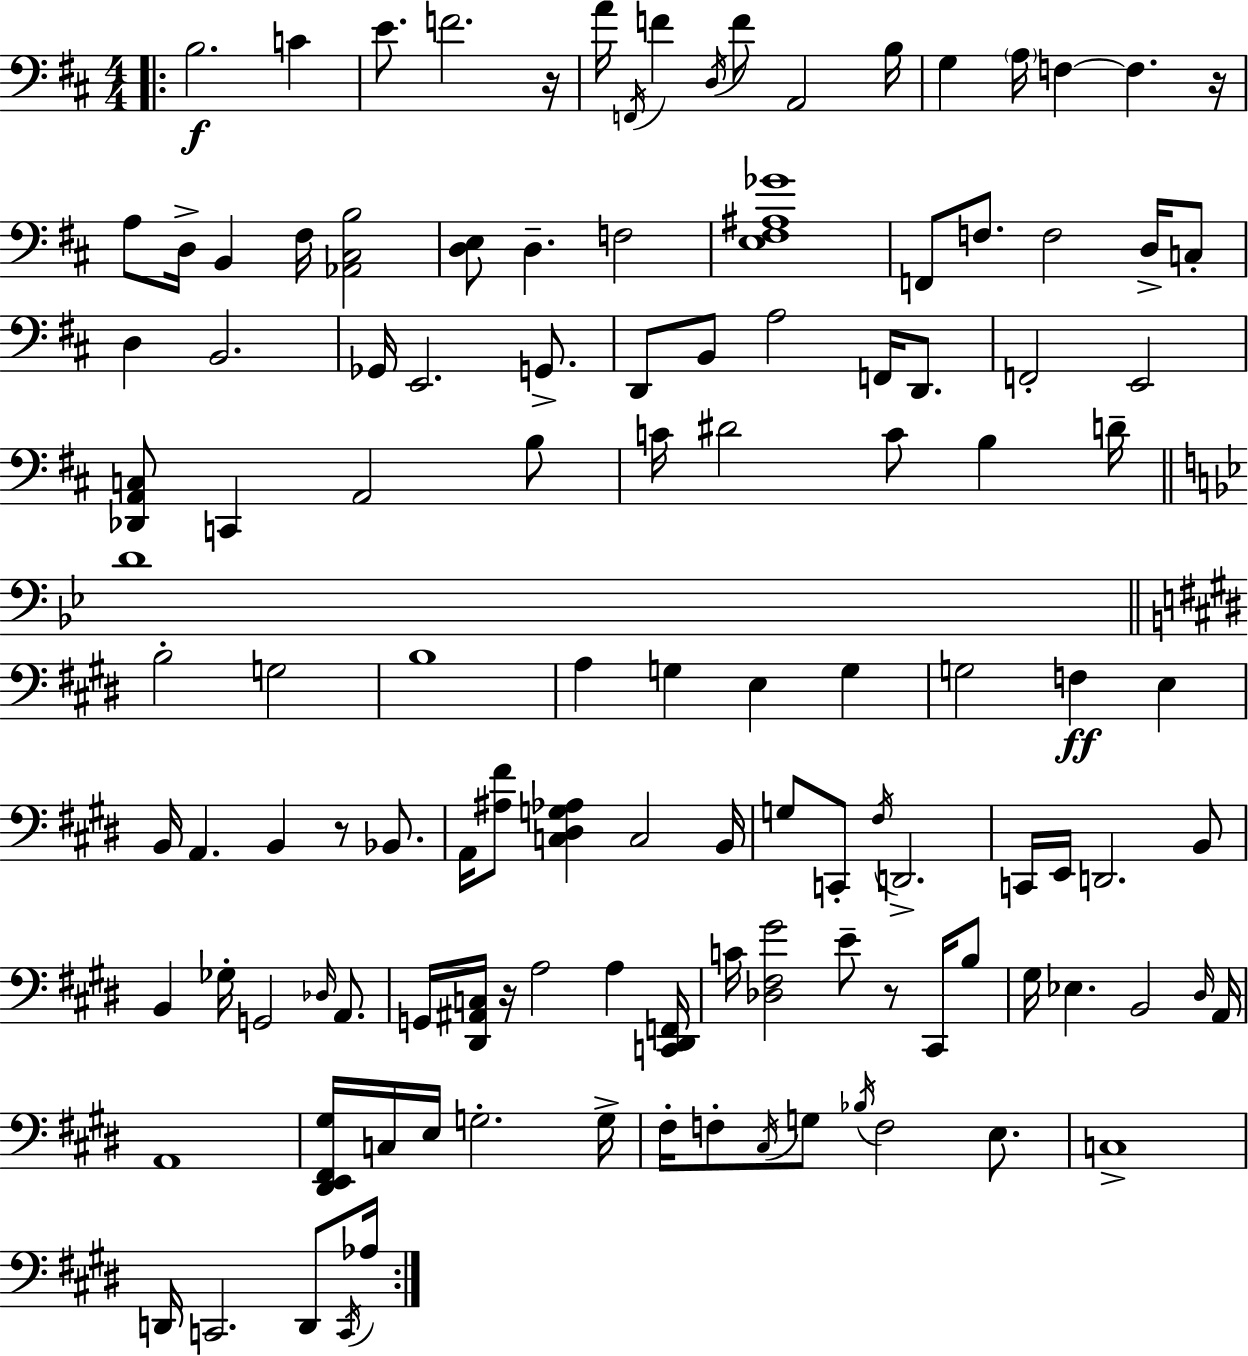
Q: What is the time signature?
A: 4/4